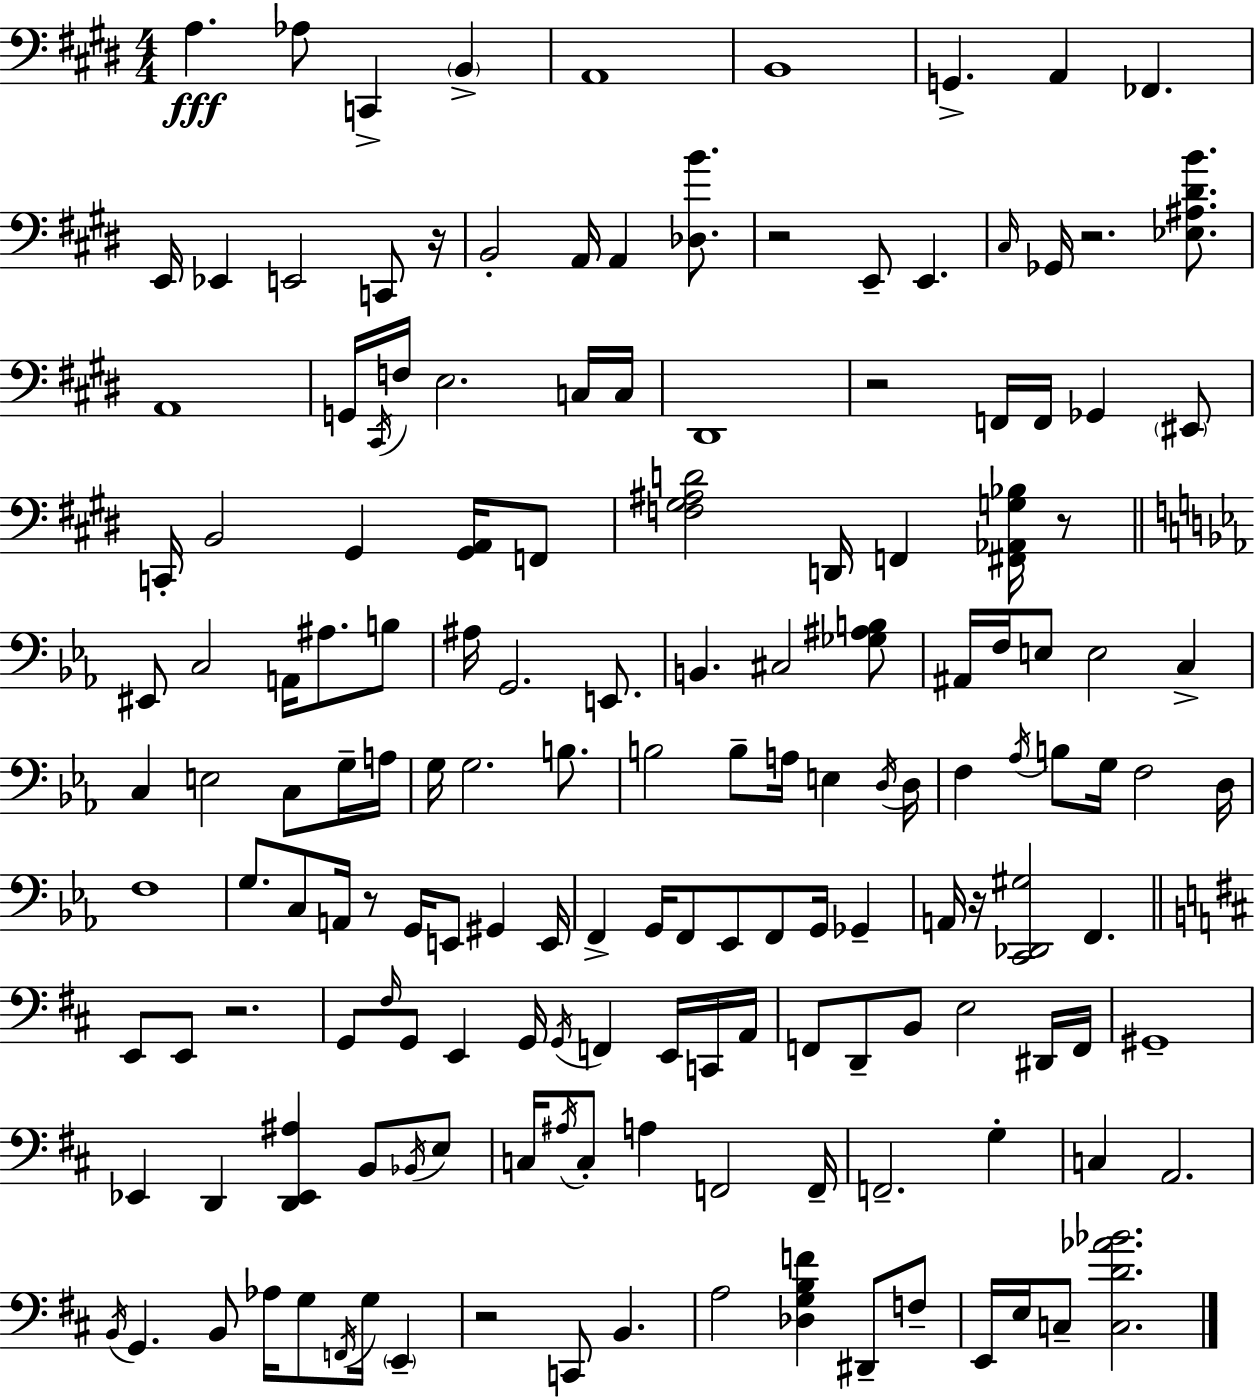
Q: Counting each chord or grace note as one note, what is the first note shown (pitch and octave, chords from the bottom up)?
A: A3